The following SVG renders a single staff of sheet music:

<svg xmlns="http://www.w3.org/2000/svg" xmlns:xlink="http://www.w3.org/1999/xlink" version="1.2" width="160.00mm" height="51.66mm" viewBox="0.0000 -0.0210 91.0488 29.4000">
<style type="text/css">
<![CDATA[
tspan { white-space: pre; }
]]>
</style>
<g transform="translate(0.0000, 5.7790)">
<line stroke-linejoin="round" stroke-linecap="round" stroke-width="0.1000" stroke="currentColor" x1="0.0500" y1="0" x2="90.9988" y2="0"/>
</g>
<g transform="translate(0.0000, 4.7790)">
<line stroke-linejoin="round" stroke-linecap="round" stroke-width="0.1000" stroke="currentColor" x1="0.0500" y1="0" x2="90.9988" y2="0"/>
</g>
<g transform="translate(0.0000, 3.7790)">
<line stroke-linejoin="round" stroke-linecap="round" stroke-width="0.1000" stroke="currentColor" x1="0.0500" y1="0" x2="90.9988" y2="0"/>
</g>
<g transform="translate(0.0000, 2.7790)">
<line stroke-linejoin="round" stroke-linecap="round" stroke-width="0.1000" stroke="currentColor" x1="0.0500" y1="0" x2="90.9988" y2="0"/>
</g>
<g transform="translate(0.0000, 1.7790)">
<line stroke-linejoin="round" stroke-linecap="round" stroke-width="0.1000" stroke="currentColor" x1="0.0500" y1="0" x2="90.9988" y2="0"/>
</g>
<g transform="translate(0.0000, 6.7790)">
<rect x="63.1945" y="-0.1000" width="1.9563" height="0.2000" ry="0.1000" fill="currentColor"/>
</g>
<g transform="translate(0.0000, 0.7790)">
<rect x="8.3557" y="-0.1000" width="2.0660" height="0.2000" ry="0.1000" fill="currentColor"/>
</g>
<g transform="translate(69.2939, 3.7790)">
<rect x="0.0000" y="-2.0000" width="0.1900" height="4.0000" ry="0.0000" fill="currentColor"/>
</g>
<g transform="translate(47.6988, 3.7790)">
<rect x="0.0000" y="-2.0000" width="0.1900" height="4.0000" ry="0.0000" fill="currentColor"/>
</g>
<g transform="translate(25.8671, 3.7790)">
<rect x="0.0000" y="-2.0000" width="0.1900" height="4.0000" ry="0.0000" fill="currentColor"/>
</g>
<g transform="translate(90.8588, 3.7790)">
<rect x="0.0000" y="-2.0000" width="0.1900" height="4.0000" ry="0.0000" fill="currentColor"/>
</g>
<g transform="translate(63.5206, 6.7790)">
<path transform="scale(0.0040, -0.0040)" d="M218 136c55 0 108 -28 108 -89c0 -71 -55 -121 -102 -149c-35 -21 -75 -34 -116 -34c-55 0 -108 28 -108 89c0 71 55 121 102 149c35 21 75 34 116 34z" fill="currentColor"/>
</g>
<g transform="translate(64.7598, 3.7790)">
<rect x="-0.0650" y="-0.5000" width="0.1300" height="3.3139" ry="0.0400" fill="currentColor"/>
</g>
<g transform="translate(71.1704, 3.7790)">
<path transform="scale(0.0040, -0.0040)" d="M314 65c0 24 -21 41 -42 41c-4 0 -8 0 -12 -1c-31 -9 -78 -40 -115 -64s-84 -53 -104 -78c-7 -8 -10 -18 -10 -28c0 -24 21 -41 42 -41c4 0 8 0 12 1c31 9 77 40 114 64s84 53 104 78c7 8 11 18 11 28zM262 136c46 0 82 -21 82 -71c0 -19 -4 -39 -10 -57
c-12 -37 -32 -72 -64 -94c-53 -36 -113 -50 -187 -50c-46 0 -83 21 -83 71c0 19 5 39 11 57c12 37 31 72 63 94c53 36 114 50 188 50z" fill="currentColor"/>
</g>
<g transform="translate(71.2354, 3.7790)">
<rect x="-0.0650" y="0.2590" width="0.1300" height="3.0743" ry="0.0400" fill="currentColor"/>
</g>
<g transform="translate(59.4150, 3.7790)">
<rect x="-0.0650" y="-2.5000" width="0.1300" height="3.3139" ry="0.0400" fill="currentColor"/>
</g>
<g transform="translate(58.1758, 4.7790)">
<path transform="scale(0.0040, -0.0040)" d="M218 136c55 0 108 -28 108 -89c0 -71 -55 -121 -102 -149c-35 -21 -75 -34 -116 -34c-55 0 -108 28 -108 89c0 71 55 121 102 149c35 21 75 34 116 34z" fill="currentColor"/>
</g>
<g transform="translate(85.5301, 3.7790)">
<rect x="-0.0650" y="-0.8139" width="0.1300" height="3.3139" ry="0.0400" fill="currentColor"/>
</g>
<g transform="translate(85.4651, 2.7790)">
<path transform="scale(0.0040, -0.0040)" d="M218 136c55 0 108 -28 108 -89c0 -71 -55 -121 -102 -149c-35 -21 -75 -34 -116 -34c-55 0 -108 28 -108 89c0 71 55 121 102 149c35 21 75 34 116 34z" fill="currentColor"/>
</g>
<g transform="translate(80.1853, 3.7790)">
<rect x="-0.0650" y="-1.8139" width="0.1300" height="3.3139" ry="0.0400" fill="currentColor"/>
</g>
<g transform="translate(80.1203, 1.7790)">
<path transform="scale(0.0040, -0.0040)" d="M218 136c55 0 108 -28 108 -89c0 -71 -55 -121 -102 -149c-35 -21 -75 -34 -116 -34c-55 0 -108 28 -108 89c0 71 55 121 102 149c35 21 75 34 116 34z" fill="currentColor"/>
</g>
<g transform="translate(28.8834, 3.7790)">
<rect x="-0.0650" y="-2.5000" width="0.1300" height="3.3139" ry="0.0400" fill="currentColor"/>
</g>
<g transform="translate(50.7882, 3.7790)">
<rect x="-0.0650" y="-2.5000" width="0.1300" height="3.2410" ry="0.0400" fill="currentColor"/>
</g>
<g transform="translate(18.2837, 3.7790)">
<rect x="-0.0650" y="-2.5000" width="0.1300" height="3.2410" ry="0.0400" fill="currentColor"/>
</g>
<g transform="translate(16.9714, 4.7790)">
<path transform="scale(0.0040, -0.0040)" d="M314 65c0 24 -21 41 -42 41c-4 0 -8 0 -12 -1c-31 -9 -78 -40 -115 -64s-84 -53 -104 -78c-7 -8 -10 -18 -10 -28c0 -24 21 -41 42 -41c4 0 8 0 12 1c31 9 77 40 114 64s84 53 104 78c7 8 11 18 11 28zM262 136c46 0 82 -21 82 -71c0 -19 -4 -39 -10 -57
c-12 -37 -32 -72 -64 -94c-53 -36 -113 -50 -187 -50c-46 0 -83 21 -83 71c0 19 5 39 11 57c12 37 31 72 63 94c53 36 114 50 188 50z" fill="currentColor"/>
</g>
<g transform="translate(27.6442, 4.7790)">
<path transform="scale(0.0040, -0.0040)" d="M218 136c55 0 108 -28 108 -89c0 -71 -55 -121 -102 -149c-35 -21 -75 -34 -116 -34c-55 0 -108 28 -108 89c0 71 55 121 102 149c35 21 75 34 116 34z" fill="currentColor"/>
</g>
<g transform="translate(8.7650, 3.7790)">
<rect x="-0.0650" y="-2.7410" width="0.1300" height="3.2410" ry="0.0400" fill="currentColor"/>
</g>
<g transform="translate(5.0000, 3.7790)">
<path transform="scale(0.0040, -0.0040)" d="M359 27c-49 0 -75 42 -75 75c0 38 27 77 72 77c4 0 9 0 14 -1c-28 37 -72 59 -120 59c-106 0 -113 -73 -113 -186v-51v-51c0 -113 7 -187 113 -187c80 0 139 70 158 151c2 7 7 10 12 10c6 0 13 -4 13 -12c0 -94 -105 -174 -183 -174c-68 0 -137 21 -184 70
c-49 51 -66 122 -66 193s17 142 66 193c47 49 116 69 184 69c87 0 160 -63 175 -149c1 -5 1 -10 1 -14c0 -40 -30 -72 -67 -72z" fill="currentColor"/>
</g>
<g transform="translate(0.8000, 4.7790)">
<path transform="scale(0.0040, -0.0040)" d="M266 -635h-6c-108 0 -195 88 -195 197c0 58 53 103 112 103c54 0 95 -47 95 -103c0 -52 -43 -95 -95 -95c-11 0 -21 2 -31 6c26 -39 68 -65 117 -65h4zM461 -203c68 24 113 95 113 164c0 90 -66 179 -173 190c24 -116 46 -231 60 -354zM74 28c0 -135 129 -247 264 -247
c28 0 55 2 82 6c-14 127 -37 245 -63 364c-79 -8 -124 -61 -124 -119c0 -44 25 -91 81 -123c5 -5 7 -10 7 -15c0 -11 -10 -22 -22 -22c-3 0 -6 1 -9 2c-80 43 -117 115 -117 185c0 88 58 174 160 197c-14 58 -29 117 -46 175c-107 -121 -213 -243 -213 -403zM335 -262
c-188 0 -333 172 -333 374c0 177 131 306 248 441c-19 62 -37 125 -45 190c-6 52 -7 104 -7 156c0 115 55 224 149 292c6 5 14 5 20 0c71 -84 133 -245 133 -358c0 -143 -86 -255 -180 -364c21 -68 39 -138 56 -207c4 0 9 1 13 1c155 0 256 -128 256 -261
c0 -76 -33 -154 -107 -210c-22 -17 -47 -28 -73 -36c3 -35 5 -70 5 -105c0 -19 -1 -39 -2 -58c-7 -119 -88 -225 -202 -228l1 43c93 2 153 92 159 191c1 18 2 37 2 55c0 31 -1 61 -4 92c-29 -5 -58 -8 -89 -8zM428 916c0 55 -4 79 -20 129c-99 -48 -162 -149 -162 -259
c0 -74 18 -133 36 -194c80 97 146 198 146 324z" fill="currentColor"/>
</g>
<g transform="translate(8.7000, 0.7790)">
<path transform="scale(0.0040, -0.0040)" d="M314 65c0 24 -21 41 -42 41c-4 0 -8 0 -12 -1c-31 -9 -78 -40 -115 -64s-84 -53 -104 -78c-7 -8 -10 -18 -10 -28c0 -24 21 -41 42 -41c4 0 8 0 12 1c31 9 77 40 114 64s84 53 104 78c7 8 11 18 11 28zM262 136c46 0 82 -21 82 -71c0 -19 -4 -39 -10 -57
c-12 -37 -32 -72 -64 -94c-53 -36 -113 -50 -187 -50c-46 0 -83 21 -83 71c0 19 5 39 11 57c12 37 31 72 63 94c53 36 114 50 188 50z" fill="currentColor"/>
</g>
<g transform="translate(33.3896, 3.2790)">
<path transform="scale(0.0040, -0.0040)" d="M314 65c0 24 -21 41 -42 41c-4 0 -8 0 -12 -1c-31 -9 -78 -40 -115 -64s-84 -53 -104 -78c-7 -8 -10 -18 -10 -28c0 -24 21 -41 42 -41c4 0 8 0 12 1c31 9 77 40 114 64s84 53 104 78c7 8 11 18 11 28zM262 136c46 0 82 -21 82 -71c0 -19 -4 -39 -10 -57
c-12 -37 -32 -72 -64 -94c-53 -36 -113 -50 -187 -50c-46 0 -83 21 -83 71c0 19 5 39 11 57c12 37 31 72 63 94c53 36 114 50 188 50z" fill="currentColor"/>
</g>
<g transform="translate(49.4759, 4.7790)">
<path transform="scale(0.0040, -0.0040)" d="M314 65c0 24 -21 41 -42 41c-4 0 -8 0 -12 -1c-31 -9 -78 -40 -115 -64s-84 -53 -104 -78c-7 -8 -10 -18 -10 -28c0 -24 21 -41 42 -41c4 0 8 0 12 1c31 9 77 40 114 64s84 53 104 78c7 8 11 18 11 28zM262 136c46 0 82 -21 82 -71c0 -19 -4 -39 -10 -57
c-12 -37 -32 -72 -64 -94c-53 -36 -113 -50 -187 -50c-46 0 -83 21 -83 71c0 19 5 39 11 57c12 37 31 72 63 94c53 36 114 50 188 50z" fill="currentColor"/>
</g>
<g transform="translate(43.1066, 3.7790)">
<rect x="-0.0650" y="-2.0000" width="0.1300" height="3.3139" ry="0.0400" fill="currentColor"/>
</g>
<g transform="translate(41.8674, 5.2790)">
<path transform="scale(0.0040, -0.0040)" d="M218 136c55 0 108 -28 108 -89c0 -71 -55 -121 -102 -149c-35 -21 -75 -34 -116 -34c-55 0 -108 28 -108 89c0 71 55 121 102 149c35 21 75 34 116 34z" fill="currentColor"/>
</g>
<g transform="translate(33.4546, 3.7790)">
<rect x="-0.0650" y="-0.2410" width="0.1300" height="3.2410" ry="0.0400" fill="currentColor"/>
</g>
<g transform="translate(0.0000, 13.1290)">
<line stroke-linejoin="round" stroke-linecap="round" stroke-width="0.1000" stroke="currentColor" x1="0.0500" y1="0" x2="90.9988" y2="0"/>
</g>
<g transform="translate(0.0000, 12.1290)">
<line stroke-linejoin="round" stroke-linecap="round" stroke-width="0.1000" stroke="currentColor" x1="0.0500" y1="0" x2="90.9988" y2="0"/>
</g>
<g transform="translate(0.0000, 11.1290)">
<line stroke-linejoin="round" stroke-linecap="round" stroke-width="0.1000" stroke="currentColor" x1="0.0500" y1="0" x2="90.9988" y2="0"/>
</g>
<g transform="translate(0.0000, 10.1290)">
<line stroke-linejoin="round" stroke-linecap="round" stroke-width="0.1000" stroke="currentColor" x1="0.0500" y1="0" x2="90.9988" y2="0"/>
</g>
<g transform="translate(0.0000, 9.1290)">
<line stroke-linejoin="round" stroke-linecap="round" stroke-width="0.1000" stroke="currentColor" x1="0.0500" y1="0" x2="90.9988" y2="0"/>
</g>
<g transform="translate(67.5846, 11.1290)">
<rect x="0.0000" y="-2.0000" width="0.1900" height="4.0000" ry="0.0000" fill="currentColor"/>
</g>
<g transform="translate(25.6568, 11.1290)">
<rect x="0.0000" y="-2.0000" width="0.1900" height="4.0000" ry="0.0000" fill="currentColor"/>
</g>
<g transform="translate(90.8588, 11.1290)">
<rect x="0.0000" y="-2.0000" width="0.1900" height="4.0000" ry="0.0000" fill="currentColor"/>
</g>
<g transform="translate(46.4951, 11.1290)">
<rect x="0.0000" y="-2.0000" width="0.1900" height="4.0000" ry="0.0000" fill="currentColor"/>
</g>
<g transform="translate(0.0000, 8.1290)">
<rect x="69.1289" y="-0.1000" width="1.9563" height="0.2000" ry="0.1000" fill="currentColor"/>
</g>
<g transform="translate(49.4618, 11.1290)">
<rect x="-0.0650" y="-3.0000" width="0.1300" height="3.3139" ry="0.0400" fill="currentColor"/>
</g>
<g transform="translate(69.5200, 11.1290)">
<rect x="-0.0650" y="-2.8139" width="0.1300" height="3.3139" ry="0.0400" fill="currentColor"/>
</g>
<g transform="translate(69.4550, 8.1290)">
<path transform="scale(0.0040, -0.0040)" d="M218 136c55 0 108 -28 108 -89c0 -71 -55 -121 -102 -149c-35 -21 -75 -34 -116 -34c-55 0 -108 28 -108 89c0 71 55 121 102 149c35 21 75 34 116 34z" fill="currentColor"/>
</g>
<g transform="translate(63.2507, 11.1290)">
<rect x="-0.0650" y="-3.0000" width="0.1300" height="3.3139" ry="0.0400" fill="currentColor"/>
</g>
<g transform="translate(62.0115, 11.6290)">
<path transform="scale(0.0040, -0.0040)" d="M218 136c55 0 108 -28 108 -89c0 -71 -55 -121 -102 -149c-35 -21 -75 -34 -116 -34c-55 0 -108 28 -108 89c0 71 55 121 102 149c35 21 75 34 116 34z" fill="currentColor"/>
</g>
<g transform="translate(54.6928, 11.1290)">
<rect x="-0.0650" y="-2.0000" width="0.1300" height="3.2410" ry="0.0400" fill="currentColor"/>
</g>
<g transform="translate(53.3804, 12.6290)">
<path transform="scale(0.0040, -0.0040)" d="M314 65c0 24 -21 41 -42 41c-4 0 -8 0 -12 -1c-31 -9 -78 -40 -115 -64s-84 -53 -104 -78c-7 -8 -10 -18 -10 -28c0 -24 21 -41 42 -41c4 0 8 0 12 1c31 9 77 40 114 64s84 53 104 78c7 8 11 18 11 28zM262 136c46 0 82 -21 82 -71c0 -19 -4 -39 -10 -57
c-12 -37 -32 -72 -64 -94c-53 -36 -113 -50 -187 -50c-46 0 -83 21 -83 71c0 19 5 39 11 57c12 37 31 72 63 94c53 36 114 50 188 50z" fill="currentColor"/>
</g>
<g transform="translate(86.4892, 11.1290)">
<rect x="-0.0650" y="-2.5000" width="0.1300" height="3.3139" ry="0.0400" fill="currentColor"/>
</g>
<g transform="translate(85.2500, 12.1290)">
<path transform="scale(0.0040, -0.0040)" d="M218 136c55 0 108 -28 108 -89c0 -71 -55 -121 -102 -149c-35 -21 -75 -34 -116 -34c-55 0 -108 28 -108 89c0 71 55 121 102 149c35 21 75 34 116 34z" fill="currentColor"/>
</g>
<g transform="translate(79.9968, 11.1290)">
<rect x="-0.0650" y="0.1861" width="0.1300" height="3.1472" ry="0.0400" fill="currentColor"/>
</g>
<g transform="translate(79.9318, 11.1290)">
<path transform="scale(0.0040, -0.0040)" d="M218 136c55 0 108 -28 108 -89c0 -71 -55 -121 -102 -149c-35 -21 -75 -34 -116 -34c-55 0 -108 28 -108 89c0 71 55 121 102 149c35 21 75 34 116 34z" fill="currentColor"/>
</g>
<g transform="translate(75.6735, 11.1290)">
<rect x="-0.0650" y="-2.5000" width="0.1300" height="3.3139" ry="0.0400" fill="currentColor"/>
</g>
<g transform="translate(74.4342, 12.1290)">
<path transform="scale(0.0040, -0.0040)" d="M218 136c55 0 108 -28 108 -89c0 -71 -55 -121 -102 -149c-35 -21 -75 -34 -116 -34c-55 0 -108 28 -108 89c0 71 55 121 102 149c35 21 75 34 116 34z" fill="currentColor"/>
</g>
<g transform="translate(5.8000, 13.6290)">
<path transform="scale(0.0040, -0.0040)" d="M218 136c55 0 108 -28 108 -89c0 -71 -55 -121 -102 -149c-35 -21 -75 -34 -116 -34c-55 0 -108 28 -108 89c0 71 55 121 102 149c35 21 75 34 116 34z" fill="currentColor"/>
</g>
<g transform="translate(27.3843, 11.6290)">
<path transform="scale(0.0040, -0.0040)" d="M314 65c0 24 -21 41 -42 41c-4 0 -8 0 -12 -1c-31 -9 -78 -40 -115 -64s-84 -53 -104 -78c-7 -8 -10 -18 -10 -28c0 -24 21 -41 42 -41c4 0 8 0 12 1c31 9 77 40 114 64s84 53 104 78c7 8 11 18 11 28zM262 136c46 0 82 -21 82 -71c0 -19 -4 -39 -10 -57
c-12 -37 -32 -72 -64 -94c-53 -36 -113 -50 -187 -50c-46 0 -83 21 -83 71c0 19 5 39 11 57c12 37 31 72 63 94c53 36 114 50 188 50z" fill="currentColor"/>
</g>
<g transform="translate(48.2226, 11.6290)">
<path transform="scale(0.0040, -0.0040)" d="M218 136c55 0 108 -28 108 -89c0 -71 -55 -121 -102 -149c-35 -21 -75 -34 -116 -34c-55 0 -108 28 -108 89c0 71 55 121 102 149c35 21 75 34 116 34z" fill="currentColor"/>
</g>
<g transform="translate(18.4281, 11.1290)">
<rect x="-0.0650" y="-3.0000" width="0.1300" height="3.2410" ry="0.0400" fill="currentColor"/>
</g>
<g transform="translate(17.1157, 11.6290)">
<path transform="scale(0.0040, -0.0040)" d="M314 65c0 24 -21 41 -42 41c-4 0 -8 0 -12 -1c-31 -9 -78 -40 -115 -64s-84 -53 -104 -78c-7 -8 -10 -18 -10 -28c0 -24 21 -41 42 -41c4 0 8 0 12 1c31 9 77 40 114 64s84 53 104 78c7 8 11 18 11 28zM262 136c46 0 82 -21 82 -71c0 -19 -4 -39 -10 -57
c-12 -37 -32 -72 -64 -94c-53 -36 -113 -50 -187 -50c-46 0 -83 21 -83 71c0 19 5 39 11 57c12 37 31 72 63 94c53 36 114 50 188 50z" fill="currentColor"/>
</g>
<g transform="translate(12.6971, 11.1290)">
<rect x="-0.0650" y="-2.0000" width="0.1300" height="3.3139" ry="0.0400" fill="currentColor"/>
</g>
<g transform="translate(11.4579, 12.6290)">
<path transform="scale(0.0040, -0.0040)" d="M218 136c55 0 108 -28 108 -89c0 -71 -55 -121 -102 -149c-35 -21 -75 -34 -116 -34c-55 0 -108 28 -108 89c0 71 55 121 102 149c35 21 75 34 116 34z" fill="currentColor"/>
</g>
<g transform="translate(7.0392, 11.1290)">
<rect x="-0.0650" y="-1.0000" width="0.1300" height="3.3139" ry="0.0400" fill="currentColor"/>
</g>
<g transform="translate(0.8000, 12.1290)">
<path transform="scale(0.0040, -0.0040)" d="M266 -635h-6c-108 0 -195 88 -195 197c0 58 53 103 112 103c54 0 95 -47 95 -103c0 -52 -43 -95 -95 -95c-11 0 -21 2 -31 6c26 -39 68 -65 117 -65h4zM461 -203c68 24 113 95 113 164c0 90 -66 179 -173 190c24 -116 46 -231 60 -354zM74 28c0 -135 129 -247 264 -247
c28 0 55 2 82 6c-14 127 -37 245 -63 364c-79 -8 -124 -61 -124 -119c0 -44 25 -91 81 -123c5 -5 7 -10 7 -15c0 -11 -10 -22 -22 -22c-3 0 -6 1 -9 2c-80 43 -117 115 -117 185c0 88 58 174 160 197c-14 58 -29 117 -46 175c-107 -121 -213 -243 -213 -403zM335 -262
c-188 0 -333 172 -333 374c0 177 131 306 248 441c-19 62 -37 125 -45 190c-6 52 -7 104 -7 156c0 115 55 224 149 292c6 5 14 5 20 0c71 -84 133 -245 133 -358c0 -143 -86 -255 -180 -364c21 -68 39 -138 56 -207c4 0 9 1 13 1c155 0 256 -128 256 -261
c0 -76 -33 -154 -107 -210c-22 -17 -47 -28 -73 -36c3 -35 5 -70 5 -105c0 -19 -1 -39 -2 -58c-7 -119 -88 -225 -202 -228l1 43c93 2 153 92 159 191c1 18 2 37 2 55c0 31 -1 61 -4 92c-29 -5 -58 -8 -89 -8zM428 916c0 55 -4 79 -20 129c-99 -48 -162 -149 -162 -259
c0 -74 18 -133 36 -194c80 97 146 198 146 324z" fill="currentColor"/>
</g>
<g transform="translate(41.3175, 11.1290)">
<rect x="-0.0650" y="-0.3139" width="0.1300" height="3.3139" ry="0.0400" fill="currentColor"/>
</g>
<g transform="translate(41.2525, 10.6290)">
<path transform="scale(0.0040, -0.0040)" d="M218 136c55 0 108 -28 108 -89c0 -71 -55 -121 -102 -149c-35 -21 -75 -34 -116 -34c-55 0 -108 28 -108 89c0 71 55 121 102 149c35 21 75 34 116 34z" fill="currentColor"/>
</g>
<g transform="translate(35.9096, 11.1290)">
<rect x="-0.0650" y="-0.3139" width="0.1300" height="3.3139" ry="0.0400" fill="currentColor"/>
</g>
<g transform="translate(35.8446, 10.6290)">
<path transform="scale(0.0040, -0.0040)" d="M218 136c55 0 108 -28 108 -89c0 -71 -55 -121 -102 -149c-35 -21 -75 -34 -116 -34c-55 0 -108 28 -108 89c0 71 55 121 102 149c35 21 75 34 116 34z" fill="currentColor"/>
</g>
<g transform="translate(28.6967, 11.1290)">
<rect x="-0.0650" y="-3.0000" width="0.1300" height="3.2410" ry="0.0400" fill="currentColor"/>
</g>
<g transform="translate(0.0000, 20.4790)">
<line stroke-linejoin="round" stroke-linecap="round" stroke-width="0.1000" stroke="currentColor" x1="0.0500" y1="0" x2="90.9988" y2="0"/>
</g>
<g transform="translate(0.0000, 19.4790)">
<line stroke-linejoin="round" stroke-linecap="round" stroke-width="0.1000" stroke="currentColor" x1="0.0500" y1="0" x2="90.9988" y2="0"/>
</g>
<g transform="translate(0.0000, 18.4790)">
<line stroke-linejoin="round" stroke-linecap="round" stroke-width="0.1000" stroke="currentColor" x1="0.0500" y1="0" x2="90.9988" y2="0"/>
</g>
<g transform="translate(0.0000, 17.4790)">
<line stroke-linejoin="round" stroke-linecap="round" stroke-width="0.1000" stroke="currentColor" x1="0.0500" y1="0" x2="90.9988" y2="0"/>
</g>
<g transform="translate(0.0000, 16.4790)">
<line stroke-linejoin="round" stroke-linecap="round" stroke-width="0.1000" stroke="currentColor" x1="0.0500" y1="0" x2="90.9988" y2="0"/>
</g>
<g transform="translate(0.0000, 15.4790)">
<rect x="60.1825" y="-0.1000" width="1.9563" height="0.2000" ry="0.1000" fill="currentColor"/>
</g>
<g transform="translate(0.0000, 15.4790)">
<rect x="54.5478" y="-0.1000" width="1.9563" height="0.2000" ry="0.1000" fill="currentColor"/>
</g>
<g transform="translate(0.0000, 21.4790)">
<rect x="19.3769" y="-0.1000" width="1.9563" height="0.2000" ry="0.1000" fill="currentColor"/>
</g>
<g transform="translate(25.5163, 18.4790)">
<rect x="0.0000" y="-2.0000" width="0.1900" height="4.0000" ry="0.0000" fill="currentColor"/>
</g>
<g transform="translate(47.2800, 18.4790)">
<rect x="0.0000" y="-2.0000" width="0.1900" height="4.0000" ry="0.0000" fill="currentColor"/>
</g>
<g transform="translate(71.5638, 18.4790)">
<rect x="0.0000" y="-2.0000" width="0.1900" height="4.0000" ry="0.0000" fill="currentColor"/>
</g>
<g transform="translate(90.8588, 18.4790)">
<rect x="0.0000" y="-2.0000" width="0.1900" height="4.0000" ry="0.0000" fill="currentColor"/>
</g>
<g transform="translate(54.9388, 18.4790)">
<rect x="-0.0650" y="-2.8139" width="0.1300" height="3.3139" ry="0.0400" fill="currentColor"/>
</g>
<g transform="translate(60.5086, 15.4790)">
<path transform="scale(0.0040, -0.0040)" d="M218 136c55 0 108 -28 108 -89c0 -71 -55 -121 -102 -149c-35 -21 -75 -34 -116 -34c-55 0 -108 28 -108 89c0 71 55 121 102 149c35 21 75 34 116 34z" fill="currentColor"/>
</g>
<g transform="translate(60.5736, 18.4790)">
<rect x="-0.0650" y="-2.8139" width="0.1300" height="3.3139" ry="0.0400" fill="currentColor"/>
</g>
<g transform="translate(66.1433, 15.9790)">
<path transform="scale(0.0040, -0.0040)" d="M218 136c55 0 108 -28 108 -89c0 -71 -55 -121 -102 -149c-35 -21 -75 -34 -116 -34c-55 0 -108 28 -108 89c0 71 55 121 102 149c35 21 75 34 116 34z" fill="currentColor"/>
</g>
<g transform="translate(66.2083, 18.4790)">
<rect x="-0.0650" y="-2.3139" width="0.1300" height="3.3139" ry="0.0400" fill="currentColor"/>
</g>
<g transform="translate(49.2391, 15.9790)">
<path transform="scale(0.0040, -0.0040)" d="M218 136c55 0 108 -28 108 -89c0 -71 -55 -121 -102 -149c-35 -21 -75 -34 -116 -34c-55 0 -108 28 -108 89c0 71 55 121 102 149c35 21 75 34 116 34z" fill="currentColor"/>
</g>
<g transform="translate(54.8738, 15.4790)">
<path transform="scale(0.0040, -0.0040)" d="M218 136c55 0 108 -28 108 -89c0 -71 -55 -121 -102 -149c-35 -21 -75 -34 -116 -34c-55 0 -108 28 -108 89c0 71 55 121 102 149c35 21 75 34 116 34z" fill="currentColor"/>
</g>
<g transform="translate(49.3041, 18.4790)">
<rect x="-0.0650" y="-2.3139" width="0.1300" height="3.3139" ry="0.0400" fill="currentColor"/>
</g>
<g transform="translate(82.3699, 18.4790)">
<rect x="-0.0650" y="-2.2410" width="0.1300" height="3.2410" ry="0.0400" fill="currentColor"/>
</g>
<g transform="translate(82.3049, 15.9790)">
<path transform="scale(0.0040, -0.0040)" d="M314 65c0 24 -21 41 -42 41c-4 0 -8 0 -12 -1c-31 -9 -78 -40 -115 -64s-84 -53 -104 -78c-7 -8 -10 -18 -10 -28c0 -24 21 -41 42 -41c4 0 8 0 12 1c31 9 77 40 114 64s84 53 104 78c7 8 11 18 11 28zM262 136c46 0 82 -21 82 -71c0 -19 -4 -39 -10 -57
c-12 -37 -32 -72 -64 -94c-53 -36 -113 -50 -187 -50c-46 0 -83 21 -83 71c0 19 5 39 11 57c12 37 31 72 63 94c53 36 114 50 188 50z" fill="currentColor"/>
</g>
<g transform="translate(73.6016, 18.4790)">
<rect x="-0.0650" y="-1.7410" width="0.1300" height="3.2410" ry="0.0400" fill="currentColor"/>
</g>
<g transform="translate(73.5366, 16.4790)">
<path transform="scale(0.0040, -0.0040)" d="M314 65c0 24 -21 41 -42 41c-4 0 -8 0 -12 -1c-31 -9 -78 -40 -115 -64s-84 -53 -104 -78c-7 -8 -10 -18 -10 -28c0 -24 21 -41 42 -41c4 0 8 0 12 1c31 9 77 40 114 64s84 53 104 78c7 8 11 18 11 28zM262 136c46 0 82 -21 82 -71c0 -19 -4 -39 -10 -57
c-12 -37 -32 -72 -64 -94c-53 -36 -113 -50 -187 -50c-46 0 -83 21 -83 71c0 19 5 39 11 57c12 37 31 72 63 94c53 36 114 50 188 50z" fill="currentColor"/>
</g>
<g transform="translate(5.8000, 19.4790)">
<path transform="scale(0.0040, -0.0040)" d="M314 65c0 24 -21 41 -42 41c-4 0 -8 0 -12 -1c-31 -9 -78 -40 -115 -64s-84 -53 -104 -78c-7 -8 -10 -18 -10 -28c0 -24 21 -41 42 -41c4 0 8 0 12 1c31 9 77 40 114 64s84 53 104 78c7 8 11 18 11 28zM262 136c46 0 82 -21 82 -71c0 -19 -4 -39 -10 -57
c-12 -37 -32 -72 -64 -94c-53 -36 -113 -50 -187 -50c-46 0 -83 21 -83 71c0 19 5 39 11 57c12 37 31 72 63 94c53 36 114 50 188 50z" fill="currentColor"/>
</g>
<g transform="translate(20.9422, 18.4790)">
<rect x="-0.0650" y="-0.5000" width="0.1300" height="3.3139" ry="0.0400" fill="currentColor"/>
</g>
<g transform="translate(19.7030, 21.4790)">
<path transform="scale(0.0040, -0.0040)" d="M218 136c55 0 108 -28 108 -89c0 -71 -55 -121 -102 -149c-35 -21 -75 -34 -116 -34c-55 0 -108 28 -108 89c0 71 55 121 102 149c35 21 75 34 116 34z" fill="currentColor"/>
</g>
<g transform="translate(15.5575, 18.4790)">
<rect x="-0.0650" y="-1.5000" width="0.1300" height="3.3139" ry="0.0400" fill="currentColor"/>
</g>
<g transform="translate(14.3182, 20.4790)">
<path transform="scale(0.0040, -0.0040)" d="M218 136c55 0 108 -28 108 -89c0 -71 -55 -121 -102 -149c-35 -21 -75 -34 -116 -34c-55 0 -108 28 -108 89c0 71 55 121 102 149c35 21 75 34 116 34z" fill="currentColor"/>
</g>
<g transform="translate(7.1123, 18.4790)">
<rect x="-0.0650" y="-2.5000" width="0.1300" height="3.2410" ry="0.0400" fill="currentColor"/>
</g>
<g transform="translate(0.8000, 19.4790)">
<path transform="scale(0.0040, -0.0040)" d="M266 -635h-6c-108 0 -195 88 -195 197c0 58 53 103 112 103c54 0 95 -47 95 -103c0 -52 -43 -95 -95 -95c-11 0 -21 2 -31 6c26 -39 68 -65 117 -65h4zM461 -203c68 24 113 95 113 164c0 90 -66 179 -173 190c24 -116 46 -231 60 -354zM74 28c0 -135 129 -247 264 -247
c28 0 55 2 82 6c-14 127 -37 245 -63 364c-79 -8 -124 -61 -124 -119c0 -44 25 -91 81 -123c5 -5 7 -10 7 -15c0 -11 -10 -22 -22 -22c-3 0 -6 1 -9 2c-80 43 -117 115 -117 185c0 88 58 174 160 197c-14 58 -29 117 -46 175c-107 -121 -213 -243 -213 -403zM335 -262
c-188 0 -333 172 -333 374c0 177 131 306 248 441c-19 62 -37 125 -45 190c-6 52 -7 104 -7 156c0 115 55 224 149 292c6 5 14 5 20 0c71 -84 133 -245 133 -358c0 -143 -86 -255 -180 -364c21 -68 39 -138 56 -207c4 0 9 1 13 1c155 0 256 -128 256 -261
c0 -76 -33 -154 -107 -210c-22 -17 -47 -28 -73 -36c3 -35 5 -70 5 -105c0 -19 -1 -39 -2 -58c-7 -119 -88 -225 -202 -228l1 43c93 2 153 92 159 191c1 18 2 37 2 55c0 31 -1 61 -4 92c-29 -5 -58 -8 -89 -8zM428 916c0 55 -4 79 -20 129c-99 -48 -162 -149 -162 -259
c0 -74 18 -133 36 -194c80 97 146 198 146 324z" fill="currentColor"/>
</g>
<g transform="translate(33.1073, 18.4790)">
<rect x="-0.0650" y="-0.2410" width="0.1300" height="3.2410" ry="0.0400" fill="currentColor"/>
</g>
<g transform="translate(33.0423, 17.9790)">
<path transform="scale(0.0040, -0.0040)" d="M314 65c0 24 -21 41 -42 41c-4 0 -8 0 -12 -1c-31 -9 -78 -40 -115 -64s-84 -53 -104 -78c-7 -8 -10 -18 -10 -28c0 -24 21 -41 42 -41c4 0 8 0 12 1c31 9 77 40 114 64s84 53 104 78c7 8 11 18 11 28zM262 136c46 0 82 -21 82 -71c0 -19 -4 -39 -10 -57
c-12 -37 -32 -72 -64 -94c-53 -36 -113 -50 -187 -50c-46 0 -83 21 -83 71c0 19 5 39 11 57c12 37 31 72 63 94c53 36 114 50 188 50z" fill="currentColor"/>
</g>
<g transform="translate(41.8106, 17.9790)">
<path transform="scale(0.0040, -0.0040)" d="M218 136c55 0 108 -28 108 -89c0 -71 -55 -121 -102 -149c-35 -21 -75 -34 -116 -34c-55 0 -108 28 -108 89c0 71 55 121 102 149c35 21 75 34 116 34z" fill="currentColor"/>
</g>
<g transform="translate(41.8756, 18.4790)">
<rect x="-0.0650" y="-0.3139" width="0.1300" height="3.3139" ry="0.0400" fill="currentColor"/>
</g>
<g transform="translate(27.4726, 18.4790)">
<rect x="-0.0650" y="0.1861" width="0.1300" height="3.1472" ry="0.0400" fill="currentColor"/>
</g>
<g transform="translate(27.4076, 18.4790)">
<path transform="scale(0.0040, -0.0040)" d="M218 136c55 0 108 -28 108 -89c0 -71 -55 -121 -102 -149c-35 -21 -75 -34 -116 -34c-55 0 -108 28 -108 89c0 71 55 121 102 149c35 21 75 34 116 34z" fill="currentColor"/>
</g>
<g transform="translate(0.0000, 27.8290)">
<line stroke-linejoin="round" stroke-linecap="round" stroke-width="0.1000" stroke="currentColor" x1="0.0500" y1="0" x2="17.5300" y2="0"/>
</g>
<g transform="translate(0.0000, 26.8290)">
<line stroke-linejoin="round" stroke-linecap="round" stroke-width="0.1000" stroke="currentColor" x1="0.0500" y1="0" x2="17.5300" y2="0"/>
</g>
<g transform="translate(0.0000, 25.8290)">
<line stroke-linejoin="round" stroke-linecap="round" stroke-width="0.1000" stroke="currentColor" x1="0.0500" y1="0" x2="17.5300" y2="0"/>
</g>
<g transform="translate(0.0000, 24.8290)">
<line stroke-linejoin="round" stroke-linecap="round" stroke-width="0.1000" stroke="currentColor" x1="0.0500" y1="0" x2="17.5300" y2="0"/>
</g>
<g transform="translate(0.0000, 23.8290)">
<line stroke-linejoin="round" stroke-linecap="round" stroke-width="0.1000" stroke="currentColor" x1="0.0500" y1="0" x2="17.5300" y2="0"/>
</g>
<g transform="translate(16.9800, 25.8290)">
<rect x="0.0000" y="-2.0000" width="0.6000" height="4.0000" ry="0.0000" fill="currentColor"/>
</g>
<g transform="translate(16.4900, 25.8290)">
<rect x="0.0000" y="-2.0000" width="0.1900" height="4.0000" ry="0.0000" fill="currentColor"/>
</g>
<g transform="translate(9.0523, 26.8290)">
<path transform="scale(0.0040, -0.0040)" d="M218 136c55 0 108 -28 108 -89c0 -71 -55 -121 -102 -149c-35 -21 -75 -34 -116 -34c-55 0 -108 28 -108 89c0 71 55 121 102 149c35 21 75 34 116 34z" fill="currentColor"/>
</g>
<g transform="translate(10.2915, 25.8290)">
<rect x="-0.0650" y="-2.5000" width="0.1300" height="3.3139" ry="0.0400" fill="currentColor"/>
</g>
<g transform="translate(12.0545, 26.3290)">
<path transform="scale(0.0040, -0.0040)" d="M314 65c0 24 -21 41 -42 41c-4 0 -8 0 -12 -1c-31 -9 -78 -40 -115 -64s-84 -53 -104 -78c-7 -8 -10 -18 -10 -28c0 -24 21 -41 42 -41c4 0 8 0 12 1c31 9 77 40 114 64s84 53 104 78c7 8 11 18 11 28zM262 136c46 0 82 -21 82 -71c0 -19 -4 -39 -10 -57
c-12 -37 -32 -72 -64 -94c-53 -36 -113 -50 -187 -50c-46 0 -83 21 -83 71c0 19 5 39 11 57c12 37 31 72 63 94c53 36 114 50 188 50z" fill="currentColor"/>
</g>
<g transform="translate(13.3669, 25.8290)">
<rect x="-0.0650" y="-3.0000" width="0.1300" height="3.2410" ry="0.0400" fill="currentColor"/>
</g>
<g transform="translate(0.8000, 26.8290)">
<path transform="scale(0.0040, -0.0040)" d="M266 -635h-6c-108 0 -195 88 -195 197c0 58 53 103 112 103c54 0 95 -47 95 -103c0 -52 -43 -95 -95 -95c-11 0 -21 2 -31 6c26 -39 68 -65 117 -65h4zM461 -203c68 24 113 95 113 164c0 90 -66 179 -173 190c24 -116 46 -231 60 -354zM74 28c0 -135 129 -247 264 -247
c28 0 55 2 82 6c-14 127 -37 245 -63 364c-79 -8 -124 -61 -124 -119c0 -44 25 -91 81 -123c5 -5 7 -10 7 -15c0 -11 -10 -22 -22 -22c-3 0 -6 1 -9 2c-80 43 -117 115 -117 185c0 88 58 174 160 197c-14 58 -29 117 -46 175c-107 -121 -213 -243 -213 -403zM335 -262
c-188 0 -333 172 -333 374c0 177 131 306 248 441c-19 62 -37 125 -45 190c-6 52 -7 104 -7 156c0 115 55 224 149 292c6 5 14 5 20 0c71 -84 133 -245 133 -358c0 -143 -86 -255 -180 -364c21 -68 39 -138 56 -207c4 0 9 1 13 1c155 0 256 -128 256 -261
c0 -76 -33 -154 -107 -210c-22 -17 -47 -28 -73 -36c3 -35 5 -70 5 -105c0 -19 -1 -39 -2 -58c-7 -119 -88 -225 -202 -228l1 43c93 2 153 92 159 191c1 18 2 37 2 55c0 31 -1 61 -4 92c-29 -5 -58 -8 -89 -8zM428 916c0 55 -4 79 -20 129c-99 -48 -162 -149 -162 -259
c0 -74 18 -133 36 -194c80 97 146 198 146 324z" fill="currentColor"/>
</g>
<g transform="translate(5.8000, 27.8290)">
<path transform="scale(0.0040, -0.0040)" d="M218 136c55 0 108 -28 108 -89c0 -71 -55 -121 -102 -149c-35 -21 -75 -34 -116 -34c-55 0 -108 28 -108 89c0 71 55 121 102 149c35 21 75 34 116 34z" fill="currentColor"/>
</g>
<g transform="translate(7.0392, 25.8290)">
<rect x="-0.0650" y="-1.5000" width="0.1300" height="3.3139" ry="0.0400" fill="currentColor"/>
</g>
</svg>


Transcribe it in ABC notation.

X:1
T:
M:C
L:1/8
K:C
a4 G4 | G2 c4 F2 | G4 G2 C2 | B4 f2 d2 |
D2 F2 A4 | A4 c2 c2 | A2 F4 A2 | a2 G2 B2 G2 |
G4 E2 C2 | B2 c4 c2 | g2 a2 a2 g2 | f4 g4 |
E2 G2 A4 |]